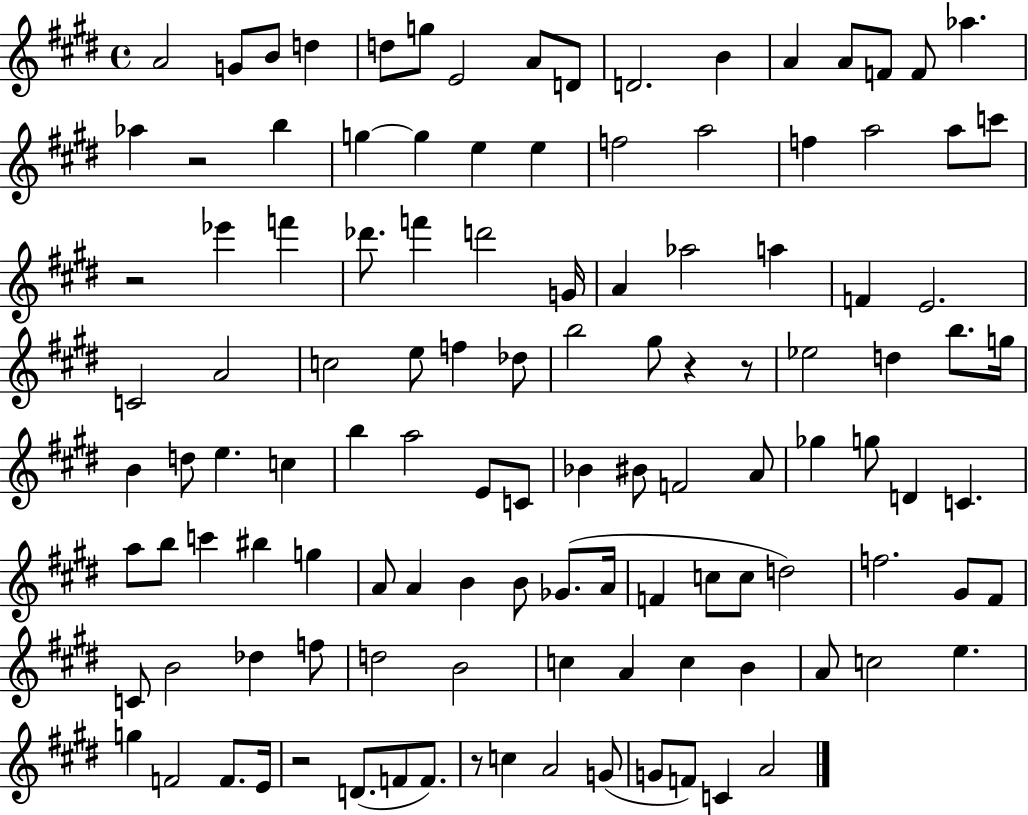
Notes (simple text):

A4/h G4/e B4/e D5/q D5/e G5/e E4/h A4/e D4/e D4/h. B4/q A4/q A4/e F4/e F4/e Ab5/q. Ab5/q R/h B5/q G5/q G5/q E5/q E5/q F5/h A5/h F5/q A5/h A5/e C6/e R/h Eb6/q F6/q Db6/e. F6/q D6/h G4/s A4/q Ab5/h A5/q F4/q E4/h. C4/h A4/h C5/h E5/e F5/q Db5/e B5/h G#5/e R/q R/e Eb5/h D5/q B5/e. G5/s B4/q D5/e E5/q. C5/q B5/q A5/h E4/e C4/e Bb4/q B#4/e F4/h A4/e Gb5/q G5/e D4/q C4/q. A5/e B5/e C6/q B#5/q G5/q A4/e A4/q B4/q B4/e Gb4/e. A4/s F4/q C5/e C5/e D5/h F5/h. G#4/e F#4/e C4/e B4/h Db5/q F5/e D5/h B4/h C5/q A4/q C5/q B4/q A4/e C5/h E5/q. G5/q F4/h F4/e. E4/s R/h D4/e. F4/e F4/e. R/e C5/q A4/h G4/e G4/e F4/e C4/q A4/h